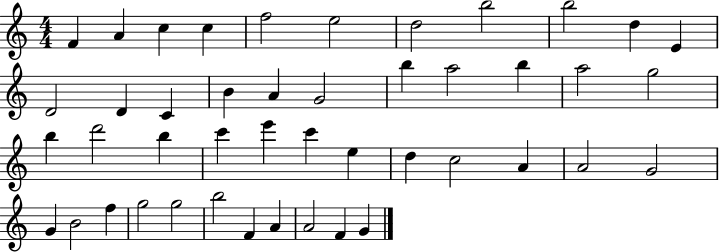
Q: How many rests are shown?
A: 0